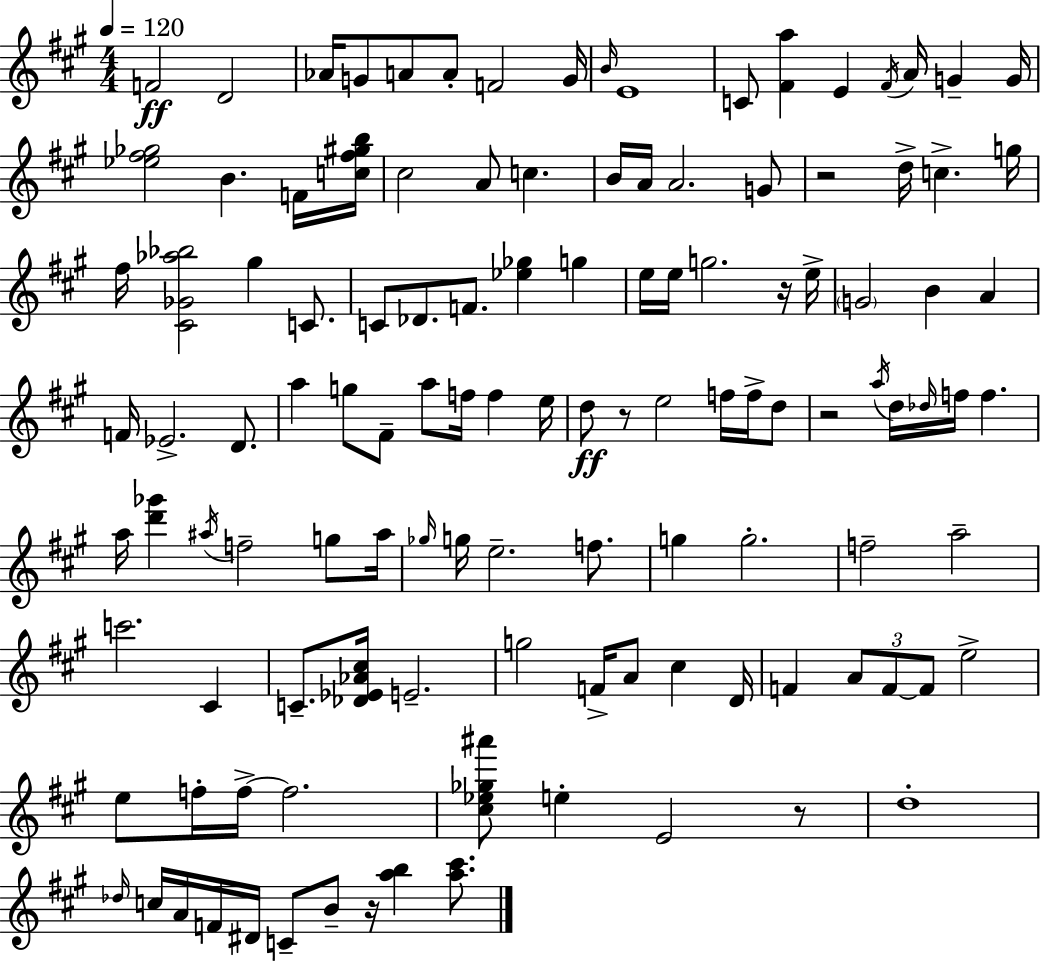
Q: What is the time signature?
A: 4/4